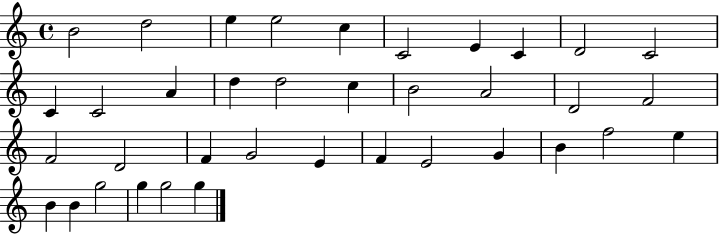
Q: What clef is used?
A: treble